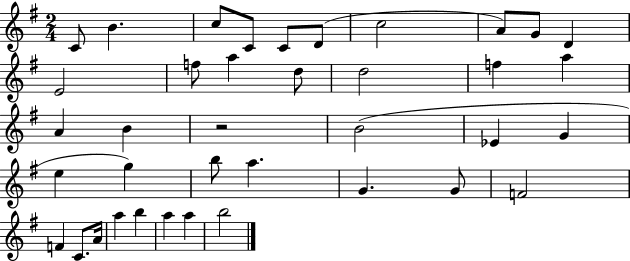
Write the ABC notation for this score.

X:1
T:
M:2/4
L:1/8
K:G
C B3 | c C C (D | c4 | A) G D2 |
E4 | =f a2 d | d4 | =f2 a2 |
A2 B2 | z4 | (B4 | _E2 G2 |
e2 g2) | b a3 | G3 G | =F4 |
=F2 C3/2 A/2 | a2 b2 | a2 a2 | b4 |]